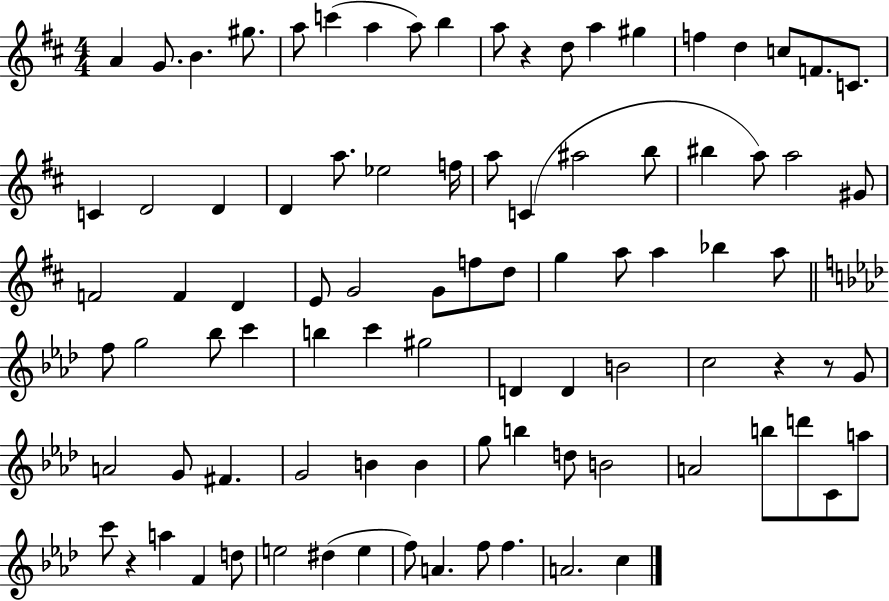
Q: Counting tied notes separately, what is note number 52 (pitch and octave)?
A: C6